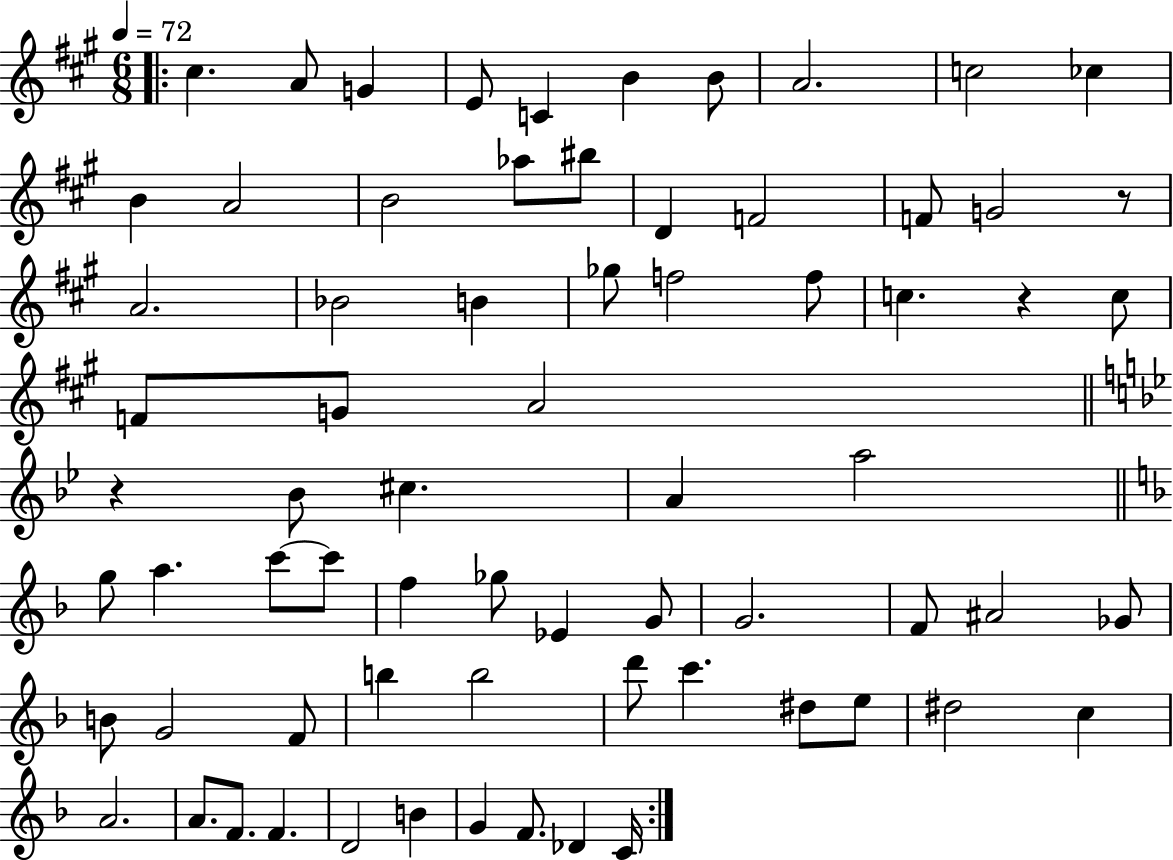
{
  \clef treble
  \numericTimeSignature
  \time 6/8
  \key a \major
  \tempo 4 = 72
  \repeat volta 2 { \bar ".|:" cis''4. a'8 g'4 | e'8 c'4 b'4 b'8 | a'2. | c''2 ces''4 | \break b'4 a'2 | b'2 aes''8 bis''8 | d'4 f'2 | f'8 g'2 r8 | \break a'2. | bes'2 b'4 | ges''8 f''2 f''8 | c''4. r4 c''8 | \break f'8 g'8 a'2 | \bar "||" \break \key bes \major r4 bes'8 cis''4. | a'4 a''2 | \bar "||" \break \key f \major g''8 a''4. c'''8~ c'''8 | f''4 ges''8 ees'4 g'8 | g'2. | f'8 ais'2 ges'8 | \break b'8 g'2 f'8 | b''4 b''2 | d'''8 c'''4. dis''8 e''8 | dis''2 c''4 | \break a'2. | a'8. f'8. f'4. | d'2 b'4 | g'4 f'8. des'4 c'16 | \break }
}